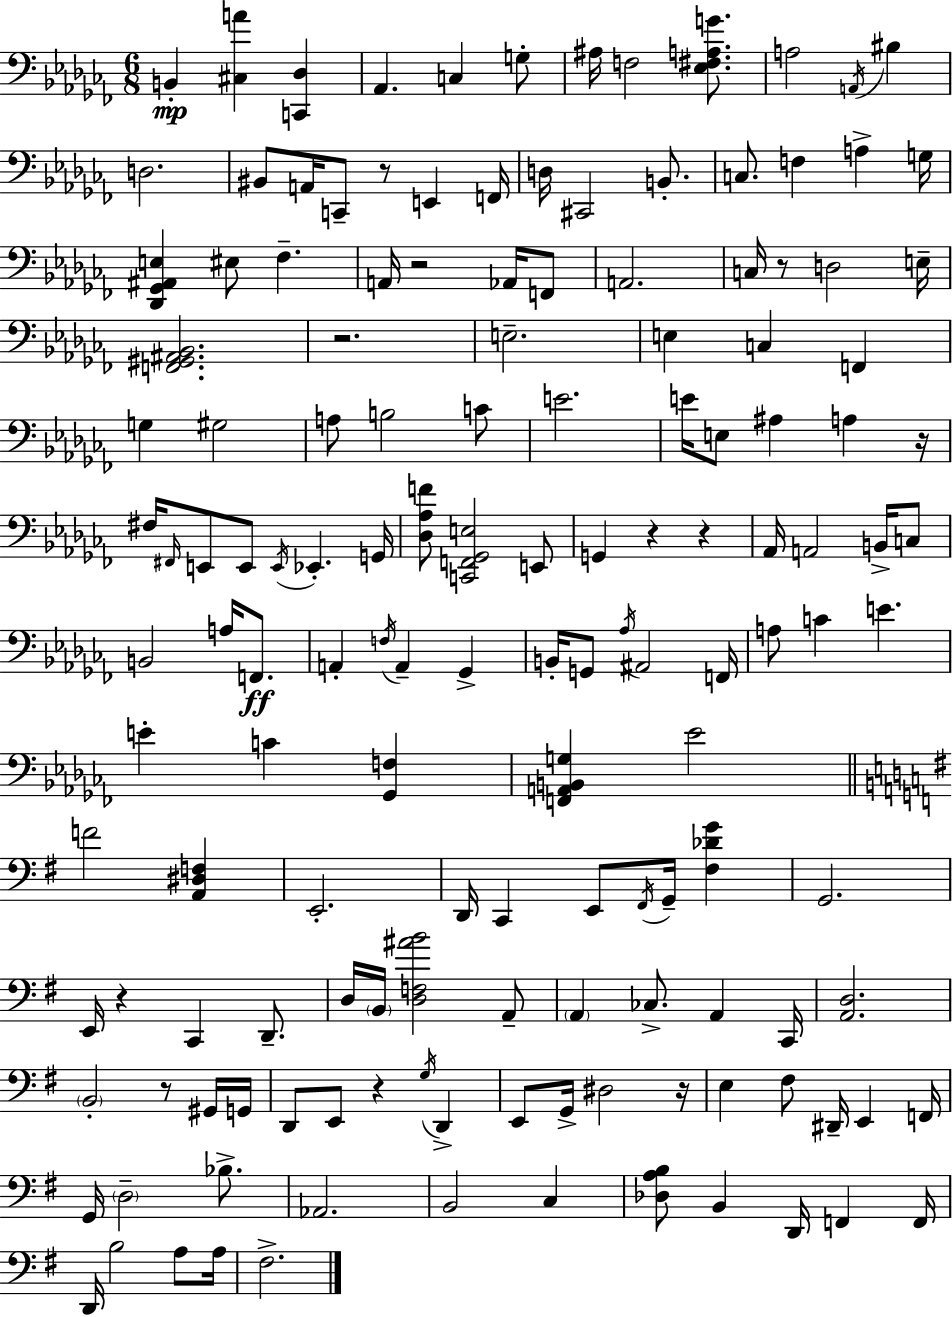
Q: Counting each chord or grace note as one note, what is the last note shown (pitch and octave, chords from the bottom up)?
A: F#3